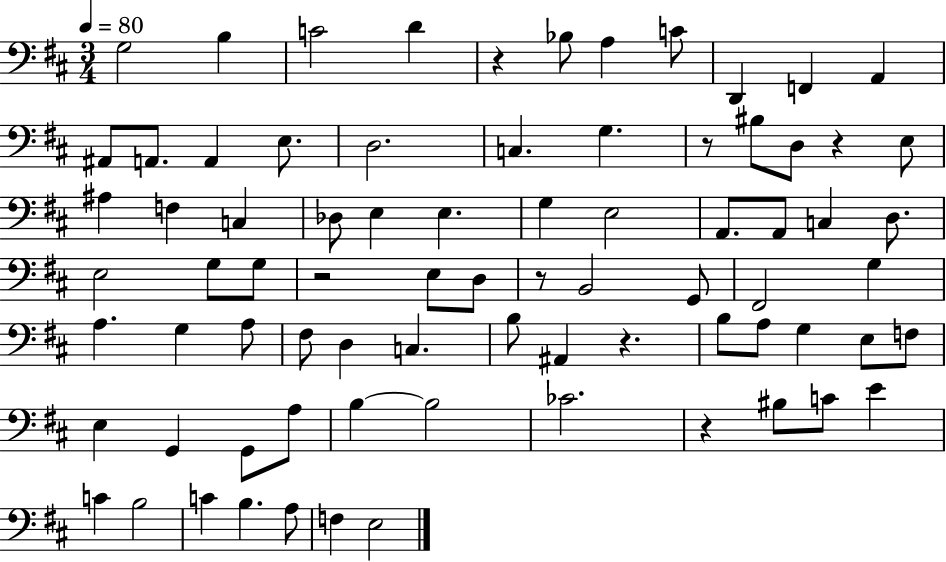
G3/h B3/q C4/h D4/q R/q Bb3/e A3/q C4/e D2/q F2/q A2/q A#2/e A2/e. A2/q E3/e. D3/h. C3/q. G3/q. R/e B#3/e D3/e R/q E3/e A#3/q F3/q C3/q Db3/e E3/q E3/q. G3/q E3/h A2/e. A2/e C3/q D3/e. E3/h G3/e G3/e R/h E3/e D3/e R/e B2/h G2/e F#2/h G3/q A3/q. G3/q A3/e F#3/e D3/q C3/q. B3/e A#2/q R/q. B3/e A3/e G3/q E3/e F3/e E3/q G2/q G2/e A3/e B3/q B3/h Cb4/h. R/q B#3/e C4/e E4/q C4/q B3/h C4/q B3/q. A3/e F3/q E3/h